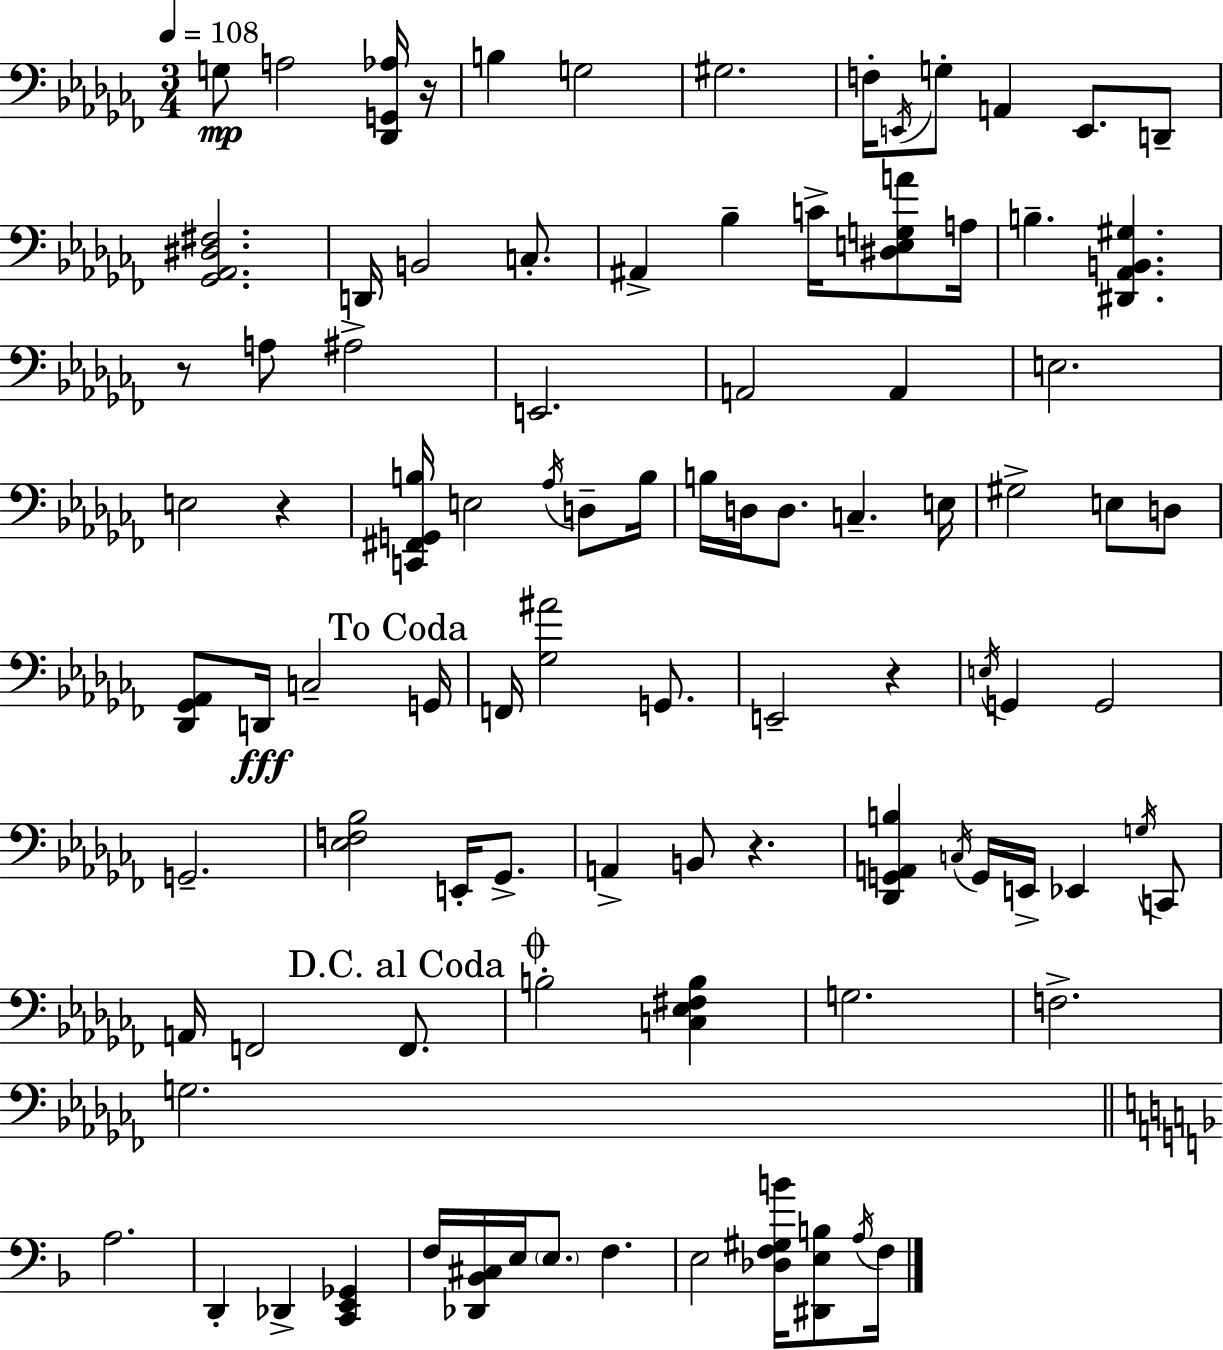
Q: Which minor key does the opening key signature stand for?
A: Ab minor